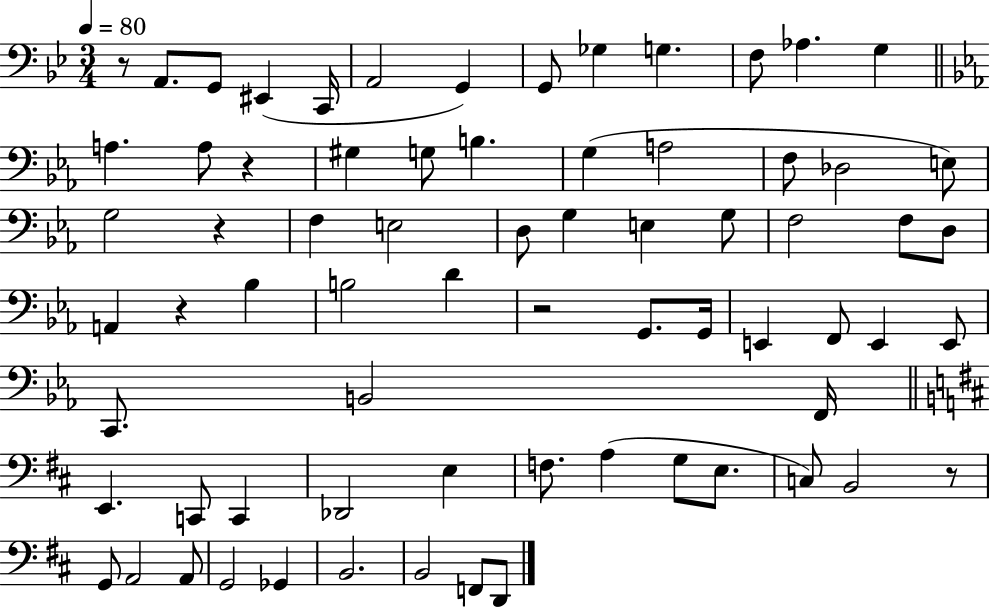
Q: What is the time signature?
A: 3/4